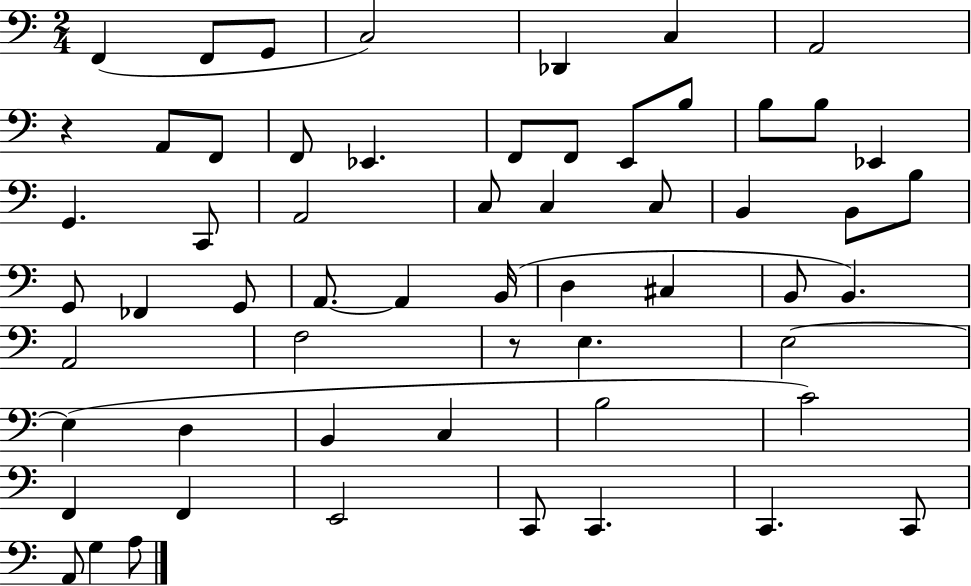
{
  \clef bass
  \numericTimeSignature
  \time 2/4
  \key c \major
  f,4( f,8 g,8 | c2) | des,4 c4 | a,2 | \break r4 a,8 f,8 | f,8 ees,4. | f,8 f,8 e,8 b8 | b8 b8 ees,4 | \break g,4. c,8 | a,2 | c8 c4 c8 | b,4 b,8 b8 | \break g,8 fes,4 g,8 | a,8.~ a,4 b,16( | d4 cis4 | b,8 b,4.) | \break a,2 | f2 | r8 e4. | e2~ | \break e4( d4 | b,4 c4 | b2 | c'2) | \break f,4 f,4 | e,2 | c,8 c,4. | c,4. c,8 | \break a,8 g4 a8 | \bar "|."
}